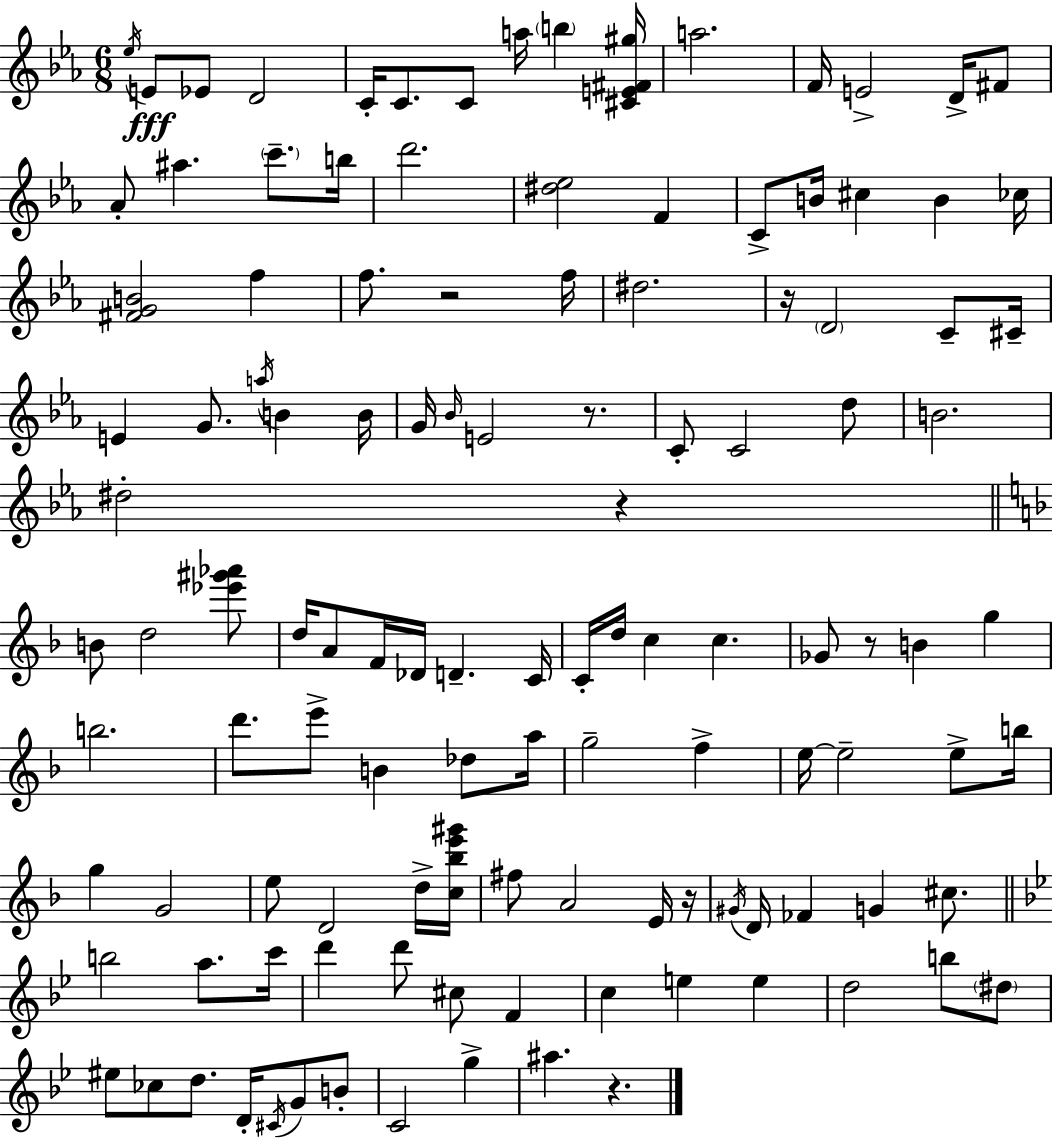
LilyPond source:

{
  \clef treble
  \numericTimeSignature
  \time 6/8
  \key c \minor
  \acciaccatura { ees''16 }\fff e'8 ees'8 d'2 | c'16-. c'8. c'8 a''16 \parenthesize b''4 <cis' e' fis' gis''>16 | a''2. | f'16 e'2-> d'16-> fis'8 | \break aes'8-. ais''4. \parenthesize c'''8.-- b''16 | d'''2. | <dis'' ees''>2 f'4 | c'8-> b'16 cis''4 b'4 ces''16 | \break <fis' g' b'>2 f''4 | f''8. r2 f''16 | dis''2. | r16 \parenthesize d'2 c'8-- cis'16-- | \break e'4 g'8. \acciaccatura { a''16 } b'4 b'16 | g'16 \grace { bes'16 } e'2 r8. | c'8-. c'2 d''8 | b'2. | \break dis''2-. r4 | \bar "||" \break \key d \minor b'8 d''2 <ees''' gis''' aes'''>8 | d''16 a'8 f'16 des'16 d'4.-- c'16 | c'16-. d''16 c''4 c''4. | ges'8 r8 b'4 g''4 | \break b''2. | d'''8. e'''8-> b'4 des''8 a''16 | g''2-- f''4-> | e''16~ e''2-- e''8-> b''16 | \break g''4 g'2 | e''8 d'2 d''16-> <c'' bes'' e''' gis'''>16 | fis''8 a'2 e'16 r16 | \acciaccatura { gis'16 } d'16 fes'4 g'4 cis''8. | \break \bar "||" \break \key g \minor b''2 a''8. c'''16 | d'''4 d'''8 cis''8 f'4 | c''4 e''4 e''4 | d''2 b''8 \parenthesize dis''8 | \break eis''8 ces''8 d''8. d'16-. \acciaccatura { cis'16 } g'8 b'8-. | c'2 g''4-> | ais''4. r4. | \bar "|."
}